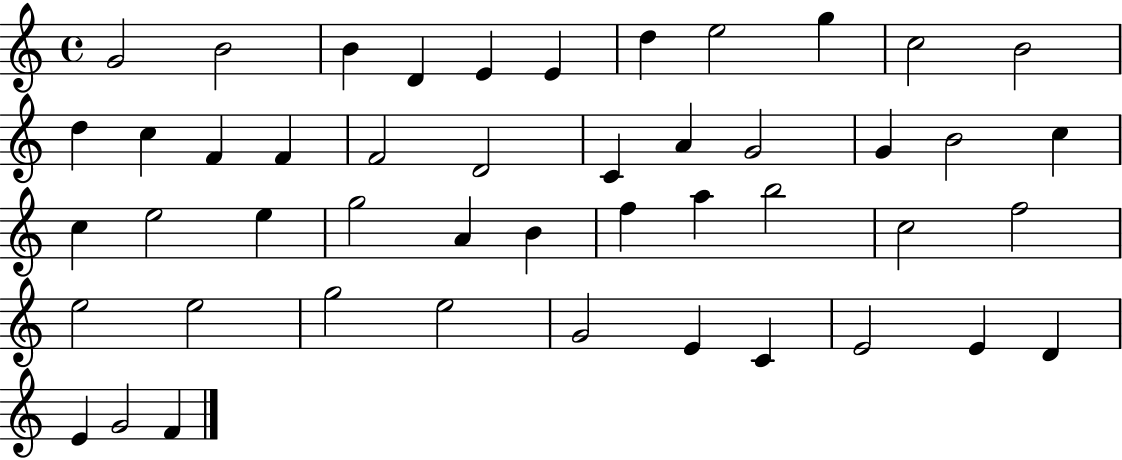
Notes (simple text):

G4/h B4/h B4/q D4/q E4/q E4/q D5/q E5/h G5/q C5/h B4/h D5/q C5/q F4/q F4/q F4/h D4/h C4/q A4/q G4/h G4/q B4/h C5/q C5/q E5/h E5/q G5/h A4/q B4/q F5/q A5/q B5/h C5/h F5/h E5/h E5/h G5/h E5/h G4/h E4/q C4/q E4/h E4/q D4/q E4/q G4/h F4/q